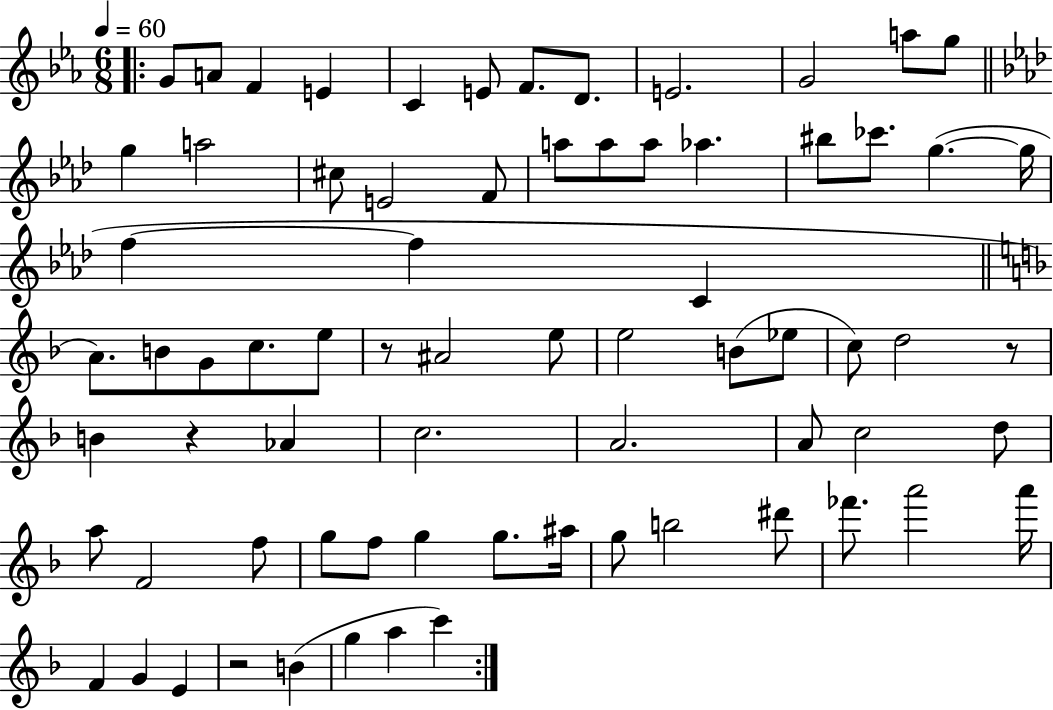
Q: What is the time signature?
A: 6/8